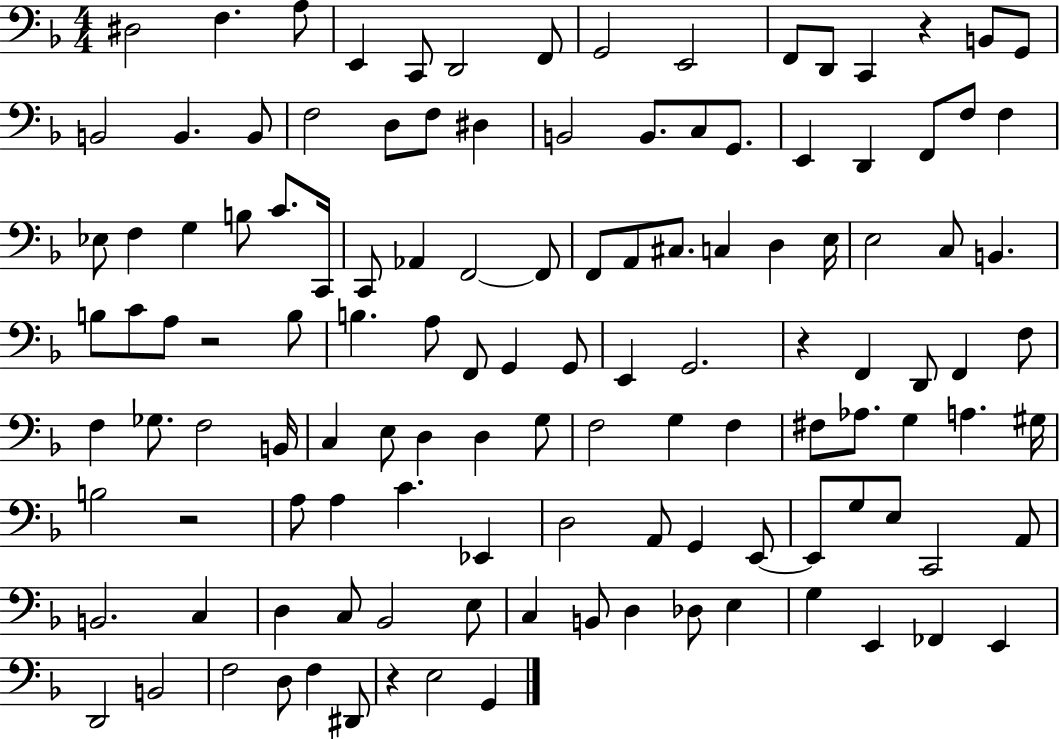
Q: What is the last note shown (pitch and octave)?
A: G2